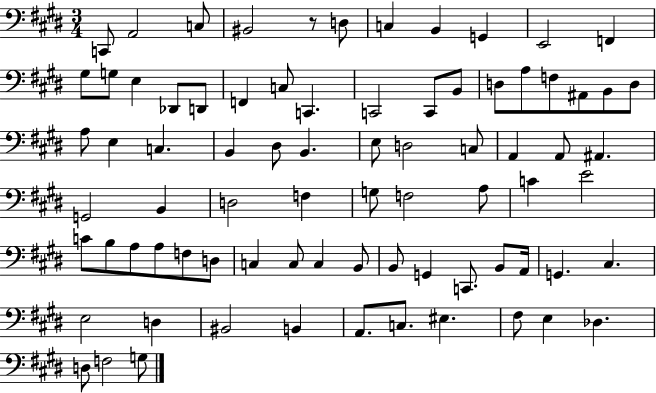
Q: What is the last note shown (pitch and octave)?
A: G3